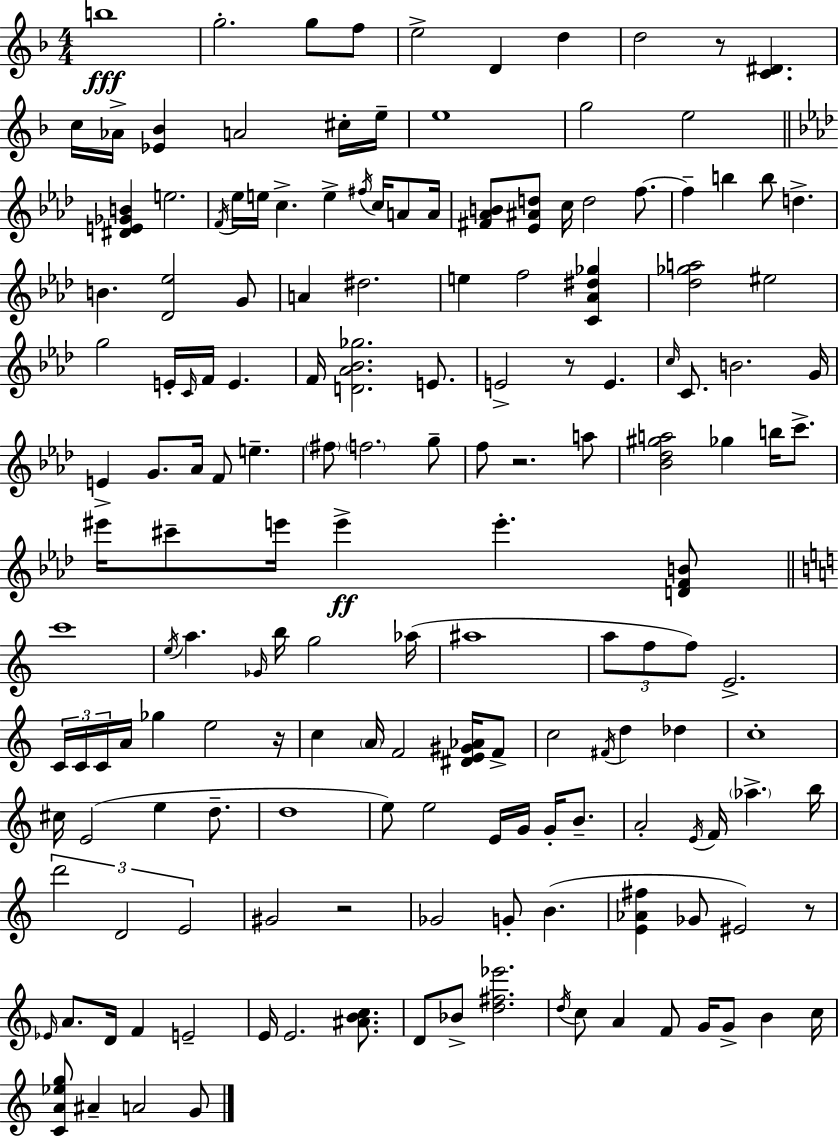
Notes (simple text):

B5/w G5/h. G5/e F5/e E5/h D4/q D5/q D5/h R/e [C4,D#4]/q. C5/s Ab4/s [Eb4,Bb4]/q A4/h C#5/s E5/s E5/w G5/h E5/h [D#4,E4,Gb4,B4]/q E5/h. {F4/s} Eb5/s E5/s C5/q. E5/q {F#5/s} C5/s A4/e A4/s [F#4,Ab4,B4]/e [Eb4,A#4,D5]/e C5/s D5/h F5/e. F5/q B5/q B5/e D5/q. B4/q. [Db4,Eb5]/h G4/e A4/q D#5/h. E5/q F5/h [C4,Ab4,D#5,Gb5]/q [Db5,Gb5,A5]/h E#5/h G5/h E4/s {C4/s} F4/s E4/q. F4/s [D4,Ab4,Bb4,Gb5]/h. E4/e. E4/h R/e E4/q. {C5/s} C4/e. B4/h. G4/s E4/q G4/e. Ab4/s F4/e E5/q. F#5/e F5/h. G5/e F5/e R/h. A5/e [Bb4,Db5,G#5,A5]/h Gb5/q B5/s C6/e. E#6/s C#6/e E6/s E6/q E6/q. [D4,F4,B4]/e C6/w {E5/s} A5/q. {Gb4/s} B5/s G5/h Ab5/s A#5/w 3(A5/e F5/e F5/e) E4/h. 3(C4/s C4/s C4/s) A4/s Gb5/q E5/h R/s C5/q A4/s F4/h [D#4,E4,G#4,Ab4]/s F4/e C5/h {F#4/s} D5/q Db5/q C5/w C#5/s E4/h E5/q D5/e. D5/w E5/e E5/h E4/s G4/s G4/s B4/e. A4/h {E4/s} F4/s Ab5/q. B5/s 3(D6/h D4/h E4/h) G#4/h R/h Gb4/h G4/e B4/q. [E4,Ab4,F#5]/q Gb4/e E#4/h R/e {Eb4/s} A4/e. D4/s F4/q E4/h E4/s E4/h. [A#4,B4,C5]/e. D4/e Bb4/e [D5,F#5,Eb6]/h. {D5/s} C5/e A4/q F4/e G4/s G4/e B4/q C5/s [C4,A4,Eb5,G5]/e A#4/q A4/h G4/e